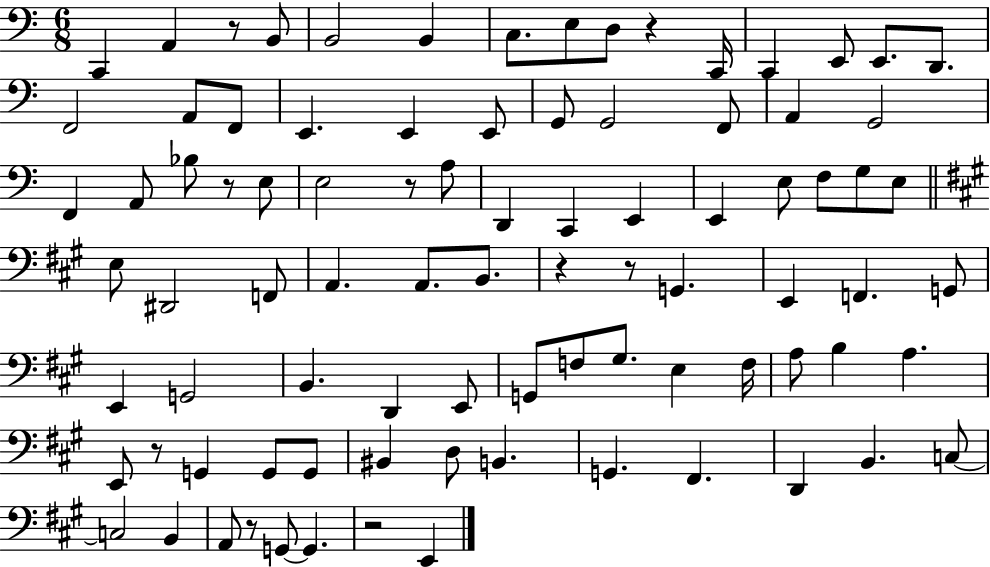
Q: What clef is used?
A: bass